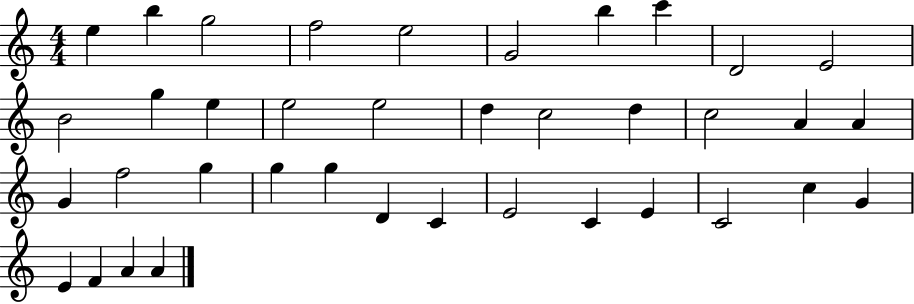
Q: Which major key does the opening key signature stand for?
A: C major